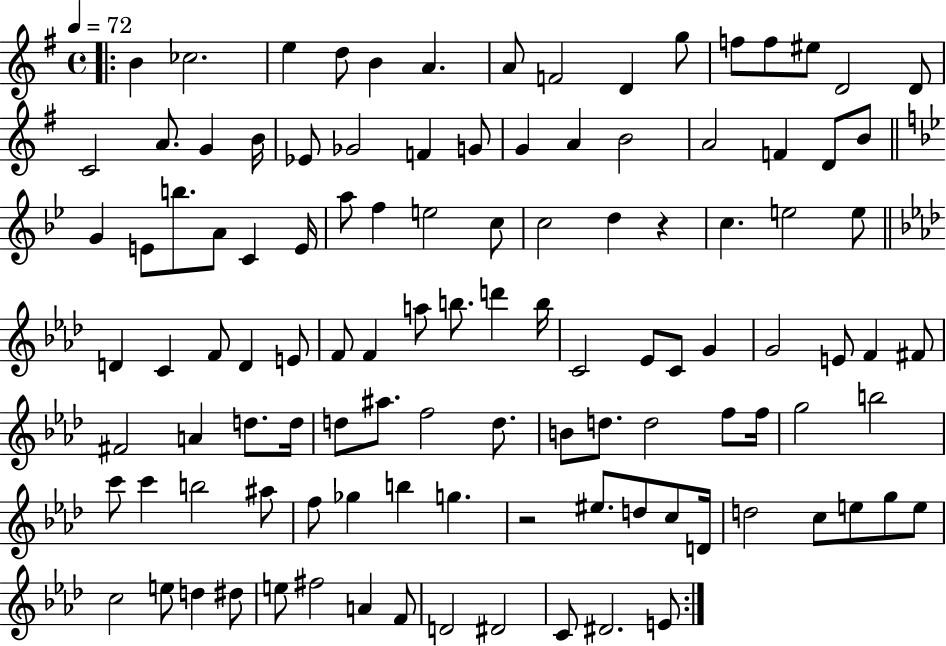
B4/q Cb5/h. E5/q D5/e B4/q A4/q. A4/e F4/h D4/q G5/e F5/e F5/e E#5/e D4/h D4/e C4/h A4/e. G4/q B4/s Eb4/e Gb4/h F4/q G4/e G4/q A4/q B4/h A4/h F4/q D4/e B4/e G4/q E4/e B5/e. A4/e C4/q E4/s A5/e F5/q E5/h C5/e C5/h D5/q R/q C5/q. E5/h E5/e D4/q C4/q F4/e D4/q E4/e F4/e F4/q A5/e B5/e. D6/q B5/s C4/h Eb4/e C4/e G4/q G4/h E4/e F4/q F#4/e F#4/h A4/q D5/e. D5/s D5/e A#5/e. F5/h D5/e. B4/e D5/e. D5/h F5/e F5/s G5/h B5/h C6/e C6/q B5/h A#5/e F5/e Gb5/q B5/q G5/q. R/h E#5/e. D5/e C5/e D4/s D5/h C5/e E5/e G5/e E5/e C5/h E5/e D5/q D#5/e E5/e F#5/h A4/q F4/e D4/h D#4/h C4/e D#4/h. E4/e